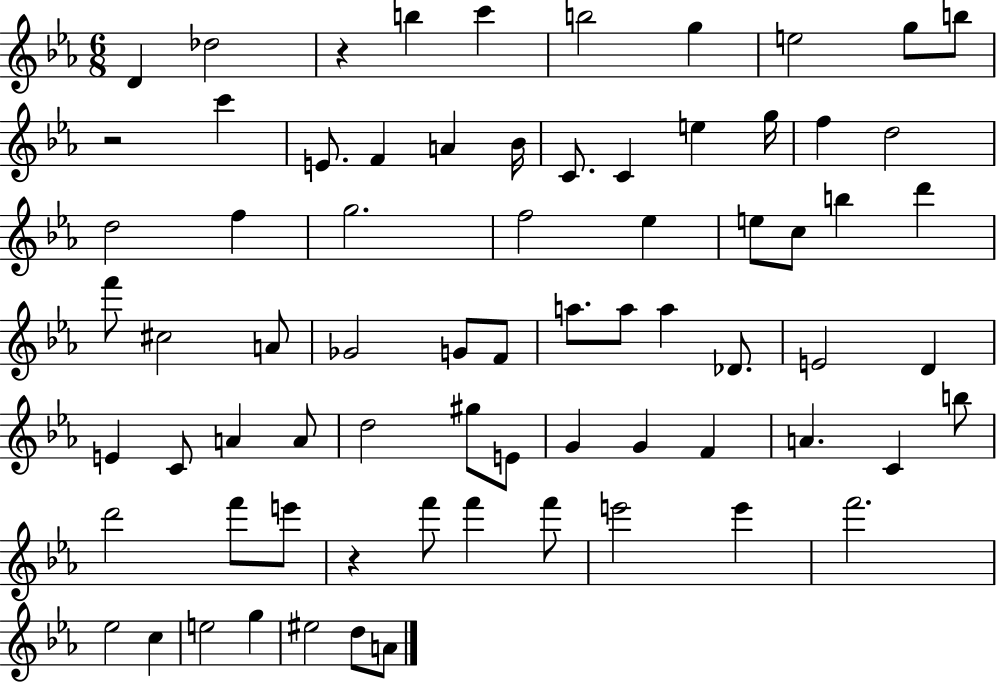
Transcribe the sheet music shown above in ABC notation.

X:1
T:
M:6/8
L:1/8
K:Eb
D2 _d4 | z2 =b2 c'2 | =b4 g2 | =e4 g =b |
z4 c'2 | =E3/2 F2 =A2 B/2 | C3/2 C2 =e2 g/2 | f2 d4 |
d4 f2 | g6 | f4 e2 | =e c =b2 d'2 |
f' ^c4 =A | _G4 =G F | =a3/2 =a =a2 _D3/2 | =E4 D2 |
=E2 C =A2 =A | d4 ^g =E | G2 G2 F2 | =A3 C2 =b |
d'4 f' =e' | z2 f' f'2 f' | =e'4 =e'2 | f'6 |
e4 c2 | =e4 g2 | ^e4 d =A |]